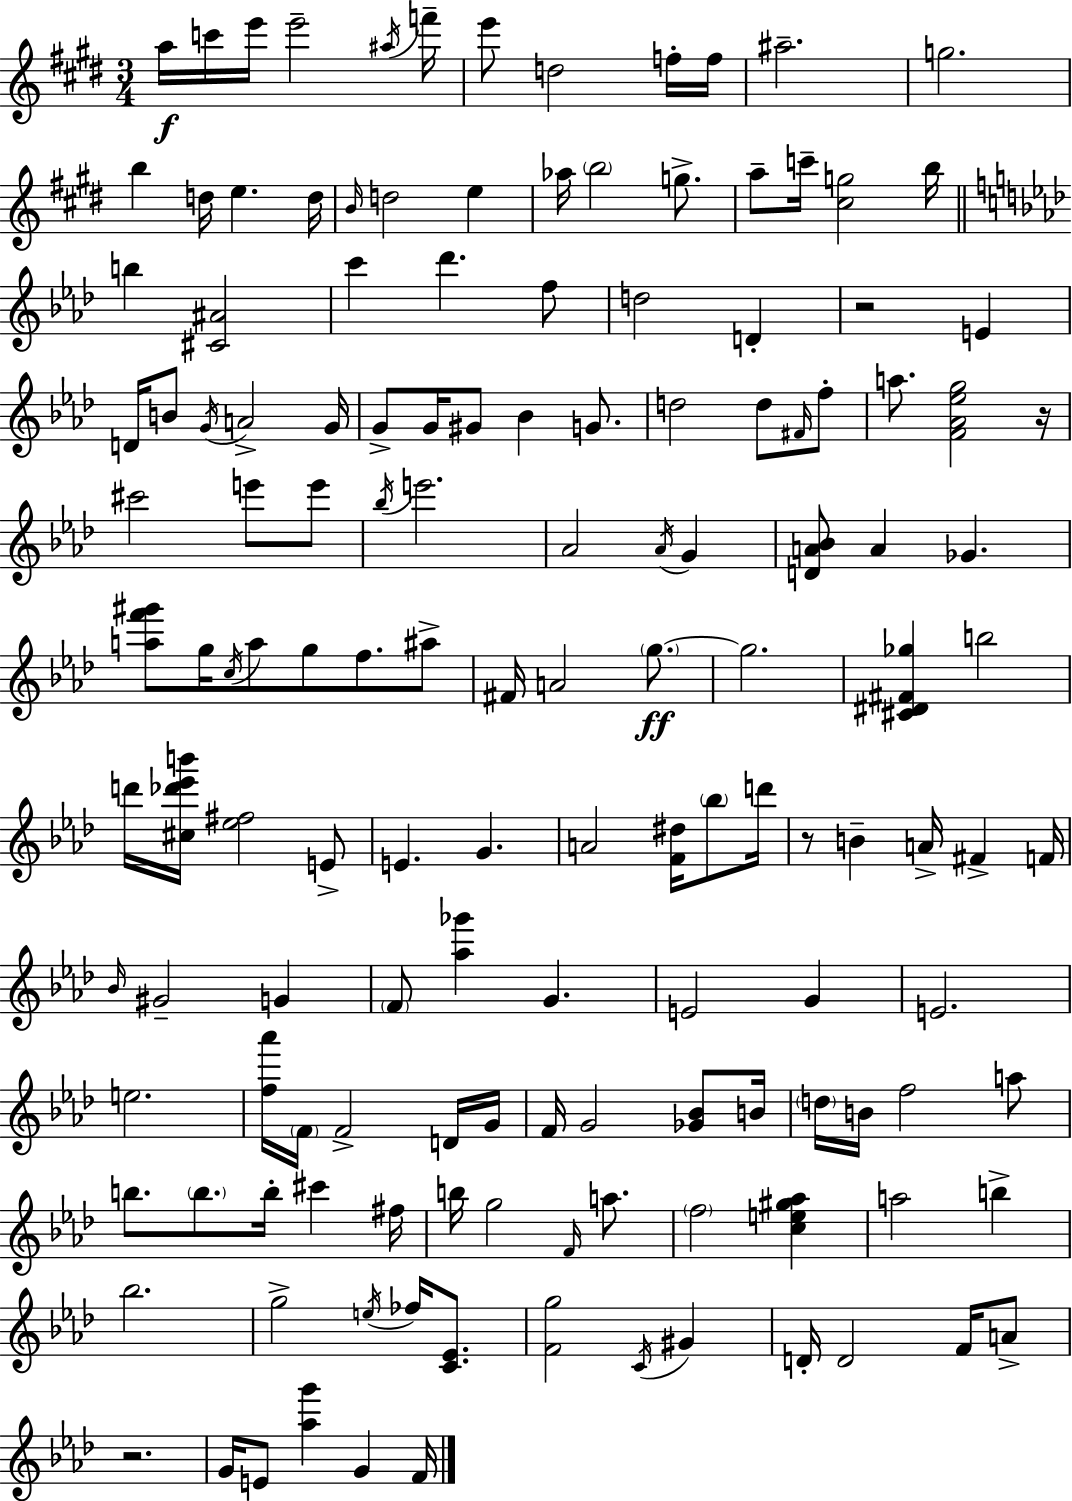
A5/s C6/s E6/s E6/h {A#5/s} F6/s E6/e D5/h F5/s F5/s A#5/h. G5/h. B5/q D5/s E5/q. D5/s {B4/s} D5/h E5/q Ab5/s B5/h G5/e. A5/e C6/s [C#5,G5]/h B5/s B5/q [C#4,A#4]/h C6/q Db6/q. F5/e D5/h D4/q R/h E4/q D4/s B4/e {G4/s} A4/h G4/s G4/e G4/s G#4/e Bb4/q G4/e. D5/h D5/e {F#4/s} F5/e A5/e. [F4,Ab4,Eb5,G5]/h R/s C#6/h E6/e E6/e {Bb5/s} E6/h. Ab4/h {Ab4/s} G4/q [D4,A4,Bb4]/e A4/q Gb4/q. [A5,F6,G#6]/e G5/s {C5/s} A5/e G5/e F5/e. A#5/e F#4/s A4/h G5/e. G5/h. [C#4,D#4,F#4,Gb5]/q B5/h D6/s [C#5,Db6,Eb6,B6]/s [Eb5,F#5]/h E4/e E4/q. G4/q. A4/h [F4,D#5]/s Bb5/e D6/s R/e B4/q A4/s F#4/q F4/s {Bb4/s} G#4/h G4/q F4/e [Ab5,Gb6]/q G4/q. E4/h G4/q E4/h. E5/h. [F5,Ab6]/s F4/s F4/h D4/s G4/s F4/s G4/h [Gb4,Bb4]/e B4/s D5/s B4/s F5/h A5/e B5/e. B5/e. B5/s C#6/q F#5/s B5/s G5/h {F4/s} A5/e. F5/h [C5,E5,G#5,Ab5]/q A5/h B5/q Bb5/h. G5/h {E5/s} Fb5/s [C4,Eb4]/e. [F4,G5]/h {C4/s} G#4/q D4/s D4/h F4/s A4/e R/h. G4/s E4/e [Ab5,G6]/q G4/q F4/s